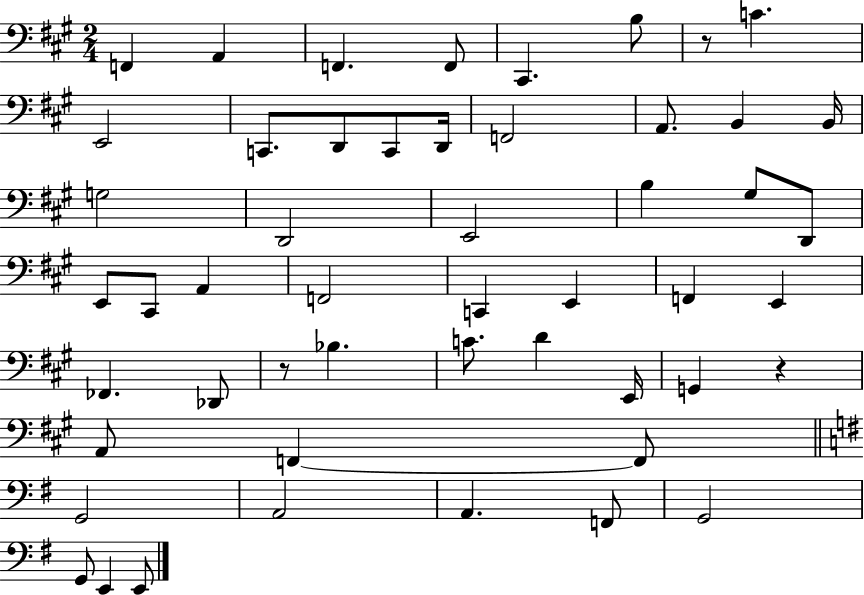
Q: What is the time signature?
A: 2/4